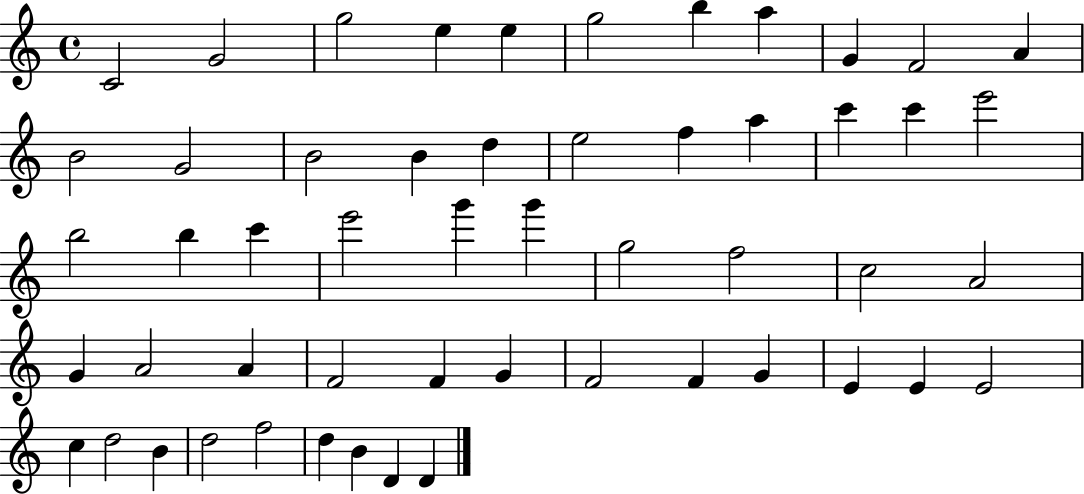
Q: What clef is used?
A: treble